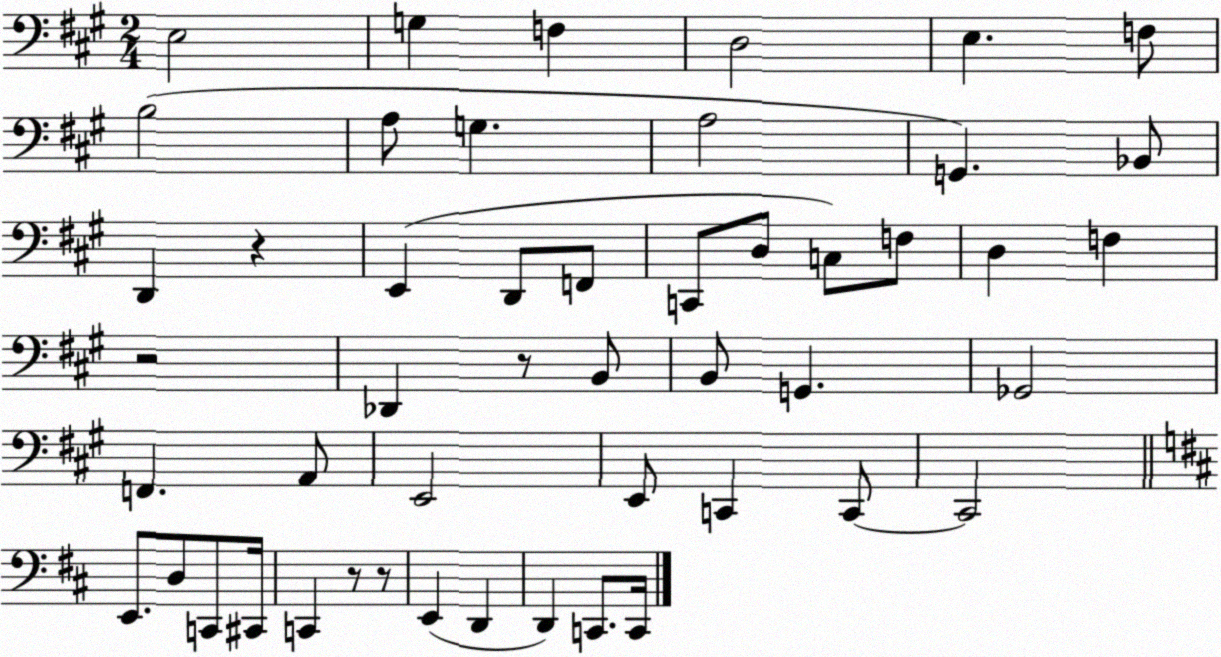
X:1
T:
M:2/4
L:1/8
K:A clef=bass
E,4 | =G,2 =F,2 | D,4 | E,3 =F, |
(B,4 | A, =G,3 | A,4 | =G,,3) _B,, |
D,,2 z2 | (E,,2 D,, =F,, | =C,, D, =C,) =F, | D,2 =F,2 |
z4 | _D,,2 z B,, | B,, =G,,3 | _G,,4 |
=F,,3 A,, | E,,4 | E,, =C,,2 =C,,- | =C,,4 ||
K:D clef=bass
E,,3/2 D, =C,, ^C,,/2 | =C,,2 z z | (E,,2 D,,2 | D,,2) =C,,3/2 =C,,/2 |]